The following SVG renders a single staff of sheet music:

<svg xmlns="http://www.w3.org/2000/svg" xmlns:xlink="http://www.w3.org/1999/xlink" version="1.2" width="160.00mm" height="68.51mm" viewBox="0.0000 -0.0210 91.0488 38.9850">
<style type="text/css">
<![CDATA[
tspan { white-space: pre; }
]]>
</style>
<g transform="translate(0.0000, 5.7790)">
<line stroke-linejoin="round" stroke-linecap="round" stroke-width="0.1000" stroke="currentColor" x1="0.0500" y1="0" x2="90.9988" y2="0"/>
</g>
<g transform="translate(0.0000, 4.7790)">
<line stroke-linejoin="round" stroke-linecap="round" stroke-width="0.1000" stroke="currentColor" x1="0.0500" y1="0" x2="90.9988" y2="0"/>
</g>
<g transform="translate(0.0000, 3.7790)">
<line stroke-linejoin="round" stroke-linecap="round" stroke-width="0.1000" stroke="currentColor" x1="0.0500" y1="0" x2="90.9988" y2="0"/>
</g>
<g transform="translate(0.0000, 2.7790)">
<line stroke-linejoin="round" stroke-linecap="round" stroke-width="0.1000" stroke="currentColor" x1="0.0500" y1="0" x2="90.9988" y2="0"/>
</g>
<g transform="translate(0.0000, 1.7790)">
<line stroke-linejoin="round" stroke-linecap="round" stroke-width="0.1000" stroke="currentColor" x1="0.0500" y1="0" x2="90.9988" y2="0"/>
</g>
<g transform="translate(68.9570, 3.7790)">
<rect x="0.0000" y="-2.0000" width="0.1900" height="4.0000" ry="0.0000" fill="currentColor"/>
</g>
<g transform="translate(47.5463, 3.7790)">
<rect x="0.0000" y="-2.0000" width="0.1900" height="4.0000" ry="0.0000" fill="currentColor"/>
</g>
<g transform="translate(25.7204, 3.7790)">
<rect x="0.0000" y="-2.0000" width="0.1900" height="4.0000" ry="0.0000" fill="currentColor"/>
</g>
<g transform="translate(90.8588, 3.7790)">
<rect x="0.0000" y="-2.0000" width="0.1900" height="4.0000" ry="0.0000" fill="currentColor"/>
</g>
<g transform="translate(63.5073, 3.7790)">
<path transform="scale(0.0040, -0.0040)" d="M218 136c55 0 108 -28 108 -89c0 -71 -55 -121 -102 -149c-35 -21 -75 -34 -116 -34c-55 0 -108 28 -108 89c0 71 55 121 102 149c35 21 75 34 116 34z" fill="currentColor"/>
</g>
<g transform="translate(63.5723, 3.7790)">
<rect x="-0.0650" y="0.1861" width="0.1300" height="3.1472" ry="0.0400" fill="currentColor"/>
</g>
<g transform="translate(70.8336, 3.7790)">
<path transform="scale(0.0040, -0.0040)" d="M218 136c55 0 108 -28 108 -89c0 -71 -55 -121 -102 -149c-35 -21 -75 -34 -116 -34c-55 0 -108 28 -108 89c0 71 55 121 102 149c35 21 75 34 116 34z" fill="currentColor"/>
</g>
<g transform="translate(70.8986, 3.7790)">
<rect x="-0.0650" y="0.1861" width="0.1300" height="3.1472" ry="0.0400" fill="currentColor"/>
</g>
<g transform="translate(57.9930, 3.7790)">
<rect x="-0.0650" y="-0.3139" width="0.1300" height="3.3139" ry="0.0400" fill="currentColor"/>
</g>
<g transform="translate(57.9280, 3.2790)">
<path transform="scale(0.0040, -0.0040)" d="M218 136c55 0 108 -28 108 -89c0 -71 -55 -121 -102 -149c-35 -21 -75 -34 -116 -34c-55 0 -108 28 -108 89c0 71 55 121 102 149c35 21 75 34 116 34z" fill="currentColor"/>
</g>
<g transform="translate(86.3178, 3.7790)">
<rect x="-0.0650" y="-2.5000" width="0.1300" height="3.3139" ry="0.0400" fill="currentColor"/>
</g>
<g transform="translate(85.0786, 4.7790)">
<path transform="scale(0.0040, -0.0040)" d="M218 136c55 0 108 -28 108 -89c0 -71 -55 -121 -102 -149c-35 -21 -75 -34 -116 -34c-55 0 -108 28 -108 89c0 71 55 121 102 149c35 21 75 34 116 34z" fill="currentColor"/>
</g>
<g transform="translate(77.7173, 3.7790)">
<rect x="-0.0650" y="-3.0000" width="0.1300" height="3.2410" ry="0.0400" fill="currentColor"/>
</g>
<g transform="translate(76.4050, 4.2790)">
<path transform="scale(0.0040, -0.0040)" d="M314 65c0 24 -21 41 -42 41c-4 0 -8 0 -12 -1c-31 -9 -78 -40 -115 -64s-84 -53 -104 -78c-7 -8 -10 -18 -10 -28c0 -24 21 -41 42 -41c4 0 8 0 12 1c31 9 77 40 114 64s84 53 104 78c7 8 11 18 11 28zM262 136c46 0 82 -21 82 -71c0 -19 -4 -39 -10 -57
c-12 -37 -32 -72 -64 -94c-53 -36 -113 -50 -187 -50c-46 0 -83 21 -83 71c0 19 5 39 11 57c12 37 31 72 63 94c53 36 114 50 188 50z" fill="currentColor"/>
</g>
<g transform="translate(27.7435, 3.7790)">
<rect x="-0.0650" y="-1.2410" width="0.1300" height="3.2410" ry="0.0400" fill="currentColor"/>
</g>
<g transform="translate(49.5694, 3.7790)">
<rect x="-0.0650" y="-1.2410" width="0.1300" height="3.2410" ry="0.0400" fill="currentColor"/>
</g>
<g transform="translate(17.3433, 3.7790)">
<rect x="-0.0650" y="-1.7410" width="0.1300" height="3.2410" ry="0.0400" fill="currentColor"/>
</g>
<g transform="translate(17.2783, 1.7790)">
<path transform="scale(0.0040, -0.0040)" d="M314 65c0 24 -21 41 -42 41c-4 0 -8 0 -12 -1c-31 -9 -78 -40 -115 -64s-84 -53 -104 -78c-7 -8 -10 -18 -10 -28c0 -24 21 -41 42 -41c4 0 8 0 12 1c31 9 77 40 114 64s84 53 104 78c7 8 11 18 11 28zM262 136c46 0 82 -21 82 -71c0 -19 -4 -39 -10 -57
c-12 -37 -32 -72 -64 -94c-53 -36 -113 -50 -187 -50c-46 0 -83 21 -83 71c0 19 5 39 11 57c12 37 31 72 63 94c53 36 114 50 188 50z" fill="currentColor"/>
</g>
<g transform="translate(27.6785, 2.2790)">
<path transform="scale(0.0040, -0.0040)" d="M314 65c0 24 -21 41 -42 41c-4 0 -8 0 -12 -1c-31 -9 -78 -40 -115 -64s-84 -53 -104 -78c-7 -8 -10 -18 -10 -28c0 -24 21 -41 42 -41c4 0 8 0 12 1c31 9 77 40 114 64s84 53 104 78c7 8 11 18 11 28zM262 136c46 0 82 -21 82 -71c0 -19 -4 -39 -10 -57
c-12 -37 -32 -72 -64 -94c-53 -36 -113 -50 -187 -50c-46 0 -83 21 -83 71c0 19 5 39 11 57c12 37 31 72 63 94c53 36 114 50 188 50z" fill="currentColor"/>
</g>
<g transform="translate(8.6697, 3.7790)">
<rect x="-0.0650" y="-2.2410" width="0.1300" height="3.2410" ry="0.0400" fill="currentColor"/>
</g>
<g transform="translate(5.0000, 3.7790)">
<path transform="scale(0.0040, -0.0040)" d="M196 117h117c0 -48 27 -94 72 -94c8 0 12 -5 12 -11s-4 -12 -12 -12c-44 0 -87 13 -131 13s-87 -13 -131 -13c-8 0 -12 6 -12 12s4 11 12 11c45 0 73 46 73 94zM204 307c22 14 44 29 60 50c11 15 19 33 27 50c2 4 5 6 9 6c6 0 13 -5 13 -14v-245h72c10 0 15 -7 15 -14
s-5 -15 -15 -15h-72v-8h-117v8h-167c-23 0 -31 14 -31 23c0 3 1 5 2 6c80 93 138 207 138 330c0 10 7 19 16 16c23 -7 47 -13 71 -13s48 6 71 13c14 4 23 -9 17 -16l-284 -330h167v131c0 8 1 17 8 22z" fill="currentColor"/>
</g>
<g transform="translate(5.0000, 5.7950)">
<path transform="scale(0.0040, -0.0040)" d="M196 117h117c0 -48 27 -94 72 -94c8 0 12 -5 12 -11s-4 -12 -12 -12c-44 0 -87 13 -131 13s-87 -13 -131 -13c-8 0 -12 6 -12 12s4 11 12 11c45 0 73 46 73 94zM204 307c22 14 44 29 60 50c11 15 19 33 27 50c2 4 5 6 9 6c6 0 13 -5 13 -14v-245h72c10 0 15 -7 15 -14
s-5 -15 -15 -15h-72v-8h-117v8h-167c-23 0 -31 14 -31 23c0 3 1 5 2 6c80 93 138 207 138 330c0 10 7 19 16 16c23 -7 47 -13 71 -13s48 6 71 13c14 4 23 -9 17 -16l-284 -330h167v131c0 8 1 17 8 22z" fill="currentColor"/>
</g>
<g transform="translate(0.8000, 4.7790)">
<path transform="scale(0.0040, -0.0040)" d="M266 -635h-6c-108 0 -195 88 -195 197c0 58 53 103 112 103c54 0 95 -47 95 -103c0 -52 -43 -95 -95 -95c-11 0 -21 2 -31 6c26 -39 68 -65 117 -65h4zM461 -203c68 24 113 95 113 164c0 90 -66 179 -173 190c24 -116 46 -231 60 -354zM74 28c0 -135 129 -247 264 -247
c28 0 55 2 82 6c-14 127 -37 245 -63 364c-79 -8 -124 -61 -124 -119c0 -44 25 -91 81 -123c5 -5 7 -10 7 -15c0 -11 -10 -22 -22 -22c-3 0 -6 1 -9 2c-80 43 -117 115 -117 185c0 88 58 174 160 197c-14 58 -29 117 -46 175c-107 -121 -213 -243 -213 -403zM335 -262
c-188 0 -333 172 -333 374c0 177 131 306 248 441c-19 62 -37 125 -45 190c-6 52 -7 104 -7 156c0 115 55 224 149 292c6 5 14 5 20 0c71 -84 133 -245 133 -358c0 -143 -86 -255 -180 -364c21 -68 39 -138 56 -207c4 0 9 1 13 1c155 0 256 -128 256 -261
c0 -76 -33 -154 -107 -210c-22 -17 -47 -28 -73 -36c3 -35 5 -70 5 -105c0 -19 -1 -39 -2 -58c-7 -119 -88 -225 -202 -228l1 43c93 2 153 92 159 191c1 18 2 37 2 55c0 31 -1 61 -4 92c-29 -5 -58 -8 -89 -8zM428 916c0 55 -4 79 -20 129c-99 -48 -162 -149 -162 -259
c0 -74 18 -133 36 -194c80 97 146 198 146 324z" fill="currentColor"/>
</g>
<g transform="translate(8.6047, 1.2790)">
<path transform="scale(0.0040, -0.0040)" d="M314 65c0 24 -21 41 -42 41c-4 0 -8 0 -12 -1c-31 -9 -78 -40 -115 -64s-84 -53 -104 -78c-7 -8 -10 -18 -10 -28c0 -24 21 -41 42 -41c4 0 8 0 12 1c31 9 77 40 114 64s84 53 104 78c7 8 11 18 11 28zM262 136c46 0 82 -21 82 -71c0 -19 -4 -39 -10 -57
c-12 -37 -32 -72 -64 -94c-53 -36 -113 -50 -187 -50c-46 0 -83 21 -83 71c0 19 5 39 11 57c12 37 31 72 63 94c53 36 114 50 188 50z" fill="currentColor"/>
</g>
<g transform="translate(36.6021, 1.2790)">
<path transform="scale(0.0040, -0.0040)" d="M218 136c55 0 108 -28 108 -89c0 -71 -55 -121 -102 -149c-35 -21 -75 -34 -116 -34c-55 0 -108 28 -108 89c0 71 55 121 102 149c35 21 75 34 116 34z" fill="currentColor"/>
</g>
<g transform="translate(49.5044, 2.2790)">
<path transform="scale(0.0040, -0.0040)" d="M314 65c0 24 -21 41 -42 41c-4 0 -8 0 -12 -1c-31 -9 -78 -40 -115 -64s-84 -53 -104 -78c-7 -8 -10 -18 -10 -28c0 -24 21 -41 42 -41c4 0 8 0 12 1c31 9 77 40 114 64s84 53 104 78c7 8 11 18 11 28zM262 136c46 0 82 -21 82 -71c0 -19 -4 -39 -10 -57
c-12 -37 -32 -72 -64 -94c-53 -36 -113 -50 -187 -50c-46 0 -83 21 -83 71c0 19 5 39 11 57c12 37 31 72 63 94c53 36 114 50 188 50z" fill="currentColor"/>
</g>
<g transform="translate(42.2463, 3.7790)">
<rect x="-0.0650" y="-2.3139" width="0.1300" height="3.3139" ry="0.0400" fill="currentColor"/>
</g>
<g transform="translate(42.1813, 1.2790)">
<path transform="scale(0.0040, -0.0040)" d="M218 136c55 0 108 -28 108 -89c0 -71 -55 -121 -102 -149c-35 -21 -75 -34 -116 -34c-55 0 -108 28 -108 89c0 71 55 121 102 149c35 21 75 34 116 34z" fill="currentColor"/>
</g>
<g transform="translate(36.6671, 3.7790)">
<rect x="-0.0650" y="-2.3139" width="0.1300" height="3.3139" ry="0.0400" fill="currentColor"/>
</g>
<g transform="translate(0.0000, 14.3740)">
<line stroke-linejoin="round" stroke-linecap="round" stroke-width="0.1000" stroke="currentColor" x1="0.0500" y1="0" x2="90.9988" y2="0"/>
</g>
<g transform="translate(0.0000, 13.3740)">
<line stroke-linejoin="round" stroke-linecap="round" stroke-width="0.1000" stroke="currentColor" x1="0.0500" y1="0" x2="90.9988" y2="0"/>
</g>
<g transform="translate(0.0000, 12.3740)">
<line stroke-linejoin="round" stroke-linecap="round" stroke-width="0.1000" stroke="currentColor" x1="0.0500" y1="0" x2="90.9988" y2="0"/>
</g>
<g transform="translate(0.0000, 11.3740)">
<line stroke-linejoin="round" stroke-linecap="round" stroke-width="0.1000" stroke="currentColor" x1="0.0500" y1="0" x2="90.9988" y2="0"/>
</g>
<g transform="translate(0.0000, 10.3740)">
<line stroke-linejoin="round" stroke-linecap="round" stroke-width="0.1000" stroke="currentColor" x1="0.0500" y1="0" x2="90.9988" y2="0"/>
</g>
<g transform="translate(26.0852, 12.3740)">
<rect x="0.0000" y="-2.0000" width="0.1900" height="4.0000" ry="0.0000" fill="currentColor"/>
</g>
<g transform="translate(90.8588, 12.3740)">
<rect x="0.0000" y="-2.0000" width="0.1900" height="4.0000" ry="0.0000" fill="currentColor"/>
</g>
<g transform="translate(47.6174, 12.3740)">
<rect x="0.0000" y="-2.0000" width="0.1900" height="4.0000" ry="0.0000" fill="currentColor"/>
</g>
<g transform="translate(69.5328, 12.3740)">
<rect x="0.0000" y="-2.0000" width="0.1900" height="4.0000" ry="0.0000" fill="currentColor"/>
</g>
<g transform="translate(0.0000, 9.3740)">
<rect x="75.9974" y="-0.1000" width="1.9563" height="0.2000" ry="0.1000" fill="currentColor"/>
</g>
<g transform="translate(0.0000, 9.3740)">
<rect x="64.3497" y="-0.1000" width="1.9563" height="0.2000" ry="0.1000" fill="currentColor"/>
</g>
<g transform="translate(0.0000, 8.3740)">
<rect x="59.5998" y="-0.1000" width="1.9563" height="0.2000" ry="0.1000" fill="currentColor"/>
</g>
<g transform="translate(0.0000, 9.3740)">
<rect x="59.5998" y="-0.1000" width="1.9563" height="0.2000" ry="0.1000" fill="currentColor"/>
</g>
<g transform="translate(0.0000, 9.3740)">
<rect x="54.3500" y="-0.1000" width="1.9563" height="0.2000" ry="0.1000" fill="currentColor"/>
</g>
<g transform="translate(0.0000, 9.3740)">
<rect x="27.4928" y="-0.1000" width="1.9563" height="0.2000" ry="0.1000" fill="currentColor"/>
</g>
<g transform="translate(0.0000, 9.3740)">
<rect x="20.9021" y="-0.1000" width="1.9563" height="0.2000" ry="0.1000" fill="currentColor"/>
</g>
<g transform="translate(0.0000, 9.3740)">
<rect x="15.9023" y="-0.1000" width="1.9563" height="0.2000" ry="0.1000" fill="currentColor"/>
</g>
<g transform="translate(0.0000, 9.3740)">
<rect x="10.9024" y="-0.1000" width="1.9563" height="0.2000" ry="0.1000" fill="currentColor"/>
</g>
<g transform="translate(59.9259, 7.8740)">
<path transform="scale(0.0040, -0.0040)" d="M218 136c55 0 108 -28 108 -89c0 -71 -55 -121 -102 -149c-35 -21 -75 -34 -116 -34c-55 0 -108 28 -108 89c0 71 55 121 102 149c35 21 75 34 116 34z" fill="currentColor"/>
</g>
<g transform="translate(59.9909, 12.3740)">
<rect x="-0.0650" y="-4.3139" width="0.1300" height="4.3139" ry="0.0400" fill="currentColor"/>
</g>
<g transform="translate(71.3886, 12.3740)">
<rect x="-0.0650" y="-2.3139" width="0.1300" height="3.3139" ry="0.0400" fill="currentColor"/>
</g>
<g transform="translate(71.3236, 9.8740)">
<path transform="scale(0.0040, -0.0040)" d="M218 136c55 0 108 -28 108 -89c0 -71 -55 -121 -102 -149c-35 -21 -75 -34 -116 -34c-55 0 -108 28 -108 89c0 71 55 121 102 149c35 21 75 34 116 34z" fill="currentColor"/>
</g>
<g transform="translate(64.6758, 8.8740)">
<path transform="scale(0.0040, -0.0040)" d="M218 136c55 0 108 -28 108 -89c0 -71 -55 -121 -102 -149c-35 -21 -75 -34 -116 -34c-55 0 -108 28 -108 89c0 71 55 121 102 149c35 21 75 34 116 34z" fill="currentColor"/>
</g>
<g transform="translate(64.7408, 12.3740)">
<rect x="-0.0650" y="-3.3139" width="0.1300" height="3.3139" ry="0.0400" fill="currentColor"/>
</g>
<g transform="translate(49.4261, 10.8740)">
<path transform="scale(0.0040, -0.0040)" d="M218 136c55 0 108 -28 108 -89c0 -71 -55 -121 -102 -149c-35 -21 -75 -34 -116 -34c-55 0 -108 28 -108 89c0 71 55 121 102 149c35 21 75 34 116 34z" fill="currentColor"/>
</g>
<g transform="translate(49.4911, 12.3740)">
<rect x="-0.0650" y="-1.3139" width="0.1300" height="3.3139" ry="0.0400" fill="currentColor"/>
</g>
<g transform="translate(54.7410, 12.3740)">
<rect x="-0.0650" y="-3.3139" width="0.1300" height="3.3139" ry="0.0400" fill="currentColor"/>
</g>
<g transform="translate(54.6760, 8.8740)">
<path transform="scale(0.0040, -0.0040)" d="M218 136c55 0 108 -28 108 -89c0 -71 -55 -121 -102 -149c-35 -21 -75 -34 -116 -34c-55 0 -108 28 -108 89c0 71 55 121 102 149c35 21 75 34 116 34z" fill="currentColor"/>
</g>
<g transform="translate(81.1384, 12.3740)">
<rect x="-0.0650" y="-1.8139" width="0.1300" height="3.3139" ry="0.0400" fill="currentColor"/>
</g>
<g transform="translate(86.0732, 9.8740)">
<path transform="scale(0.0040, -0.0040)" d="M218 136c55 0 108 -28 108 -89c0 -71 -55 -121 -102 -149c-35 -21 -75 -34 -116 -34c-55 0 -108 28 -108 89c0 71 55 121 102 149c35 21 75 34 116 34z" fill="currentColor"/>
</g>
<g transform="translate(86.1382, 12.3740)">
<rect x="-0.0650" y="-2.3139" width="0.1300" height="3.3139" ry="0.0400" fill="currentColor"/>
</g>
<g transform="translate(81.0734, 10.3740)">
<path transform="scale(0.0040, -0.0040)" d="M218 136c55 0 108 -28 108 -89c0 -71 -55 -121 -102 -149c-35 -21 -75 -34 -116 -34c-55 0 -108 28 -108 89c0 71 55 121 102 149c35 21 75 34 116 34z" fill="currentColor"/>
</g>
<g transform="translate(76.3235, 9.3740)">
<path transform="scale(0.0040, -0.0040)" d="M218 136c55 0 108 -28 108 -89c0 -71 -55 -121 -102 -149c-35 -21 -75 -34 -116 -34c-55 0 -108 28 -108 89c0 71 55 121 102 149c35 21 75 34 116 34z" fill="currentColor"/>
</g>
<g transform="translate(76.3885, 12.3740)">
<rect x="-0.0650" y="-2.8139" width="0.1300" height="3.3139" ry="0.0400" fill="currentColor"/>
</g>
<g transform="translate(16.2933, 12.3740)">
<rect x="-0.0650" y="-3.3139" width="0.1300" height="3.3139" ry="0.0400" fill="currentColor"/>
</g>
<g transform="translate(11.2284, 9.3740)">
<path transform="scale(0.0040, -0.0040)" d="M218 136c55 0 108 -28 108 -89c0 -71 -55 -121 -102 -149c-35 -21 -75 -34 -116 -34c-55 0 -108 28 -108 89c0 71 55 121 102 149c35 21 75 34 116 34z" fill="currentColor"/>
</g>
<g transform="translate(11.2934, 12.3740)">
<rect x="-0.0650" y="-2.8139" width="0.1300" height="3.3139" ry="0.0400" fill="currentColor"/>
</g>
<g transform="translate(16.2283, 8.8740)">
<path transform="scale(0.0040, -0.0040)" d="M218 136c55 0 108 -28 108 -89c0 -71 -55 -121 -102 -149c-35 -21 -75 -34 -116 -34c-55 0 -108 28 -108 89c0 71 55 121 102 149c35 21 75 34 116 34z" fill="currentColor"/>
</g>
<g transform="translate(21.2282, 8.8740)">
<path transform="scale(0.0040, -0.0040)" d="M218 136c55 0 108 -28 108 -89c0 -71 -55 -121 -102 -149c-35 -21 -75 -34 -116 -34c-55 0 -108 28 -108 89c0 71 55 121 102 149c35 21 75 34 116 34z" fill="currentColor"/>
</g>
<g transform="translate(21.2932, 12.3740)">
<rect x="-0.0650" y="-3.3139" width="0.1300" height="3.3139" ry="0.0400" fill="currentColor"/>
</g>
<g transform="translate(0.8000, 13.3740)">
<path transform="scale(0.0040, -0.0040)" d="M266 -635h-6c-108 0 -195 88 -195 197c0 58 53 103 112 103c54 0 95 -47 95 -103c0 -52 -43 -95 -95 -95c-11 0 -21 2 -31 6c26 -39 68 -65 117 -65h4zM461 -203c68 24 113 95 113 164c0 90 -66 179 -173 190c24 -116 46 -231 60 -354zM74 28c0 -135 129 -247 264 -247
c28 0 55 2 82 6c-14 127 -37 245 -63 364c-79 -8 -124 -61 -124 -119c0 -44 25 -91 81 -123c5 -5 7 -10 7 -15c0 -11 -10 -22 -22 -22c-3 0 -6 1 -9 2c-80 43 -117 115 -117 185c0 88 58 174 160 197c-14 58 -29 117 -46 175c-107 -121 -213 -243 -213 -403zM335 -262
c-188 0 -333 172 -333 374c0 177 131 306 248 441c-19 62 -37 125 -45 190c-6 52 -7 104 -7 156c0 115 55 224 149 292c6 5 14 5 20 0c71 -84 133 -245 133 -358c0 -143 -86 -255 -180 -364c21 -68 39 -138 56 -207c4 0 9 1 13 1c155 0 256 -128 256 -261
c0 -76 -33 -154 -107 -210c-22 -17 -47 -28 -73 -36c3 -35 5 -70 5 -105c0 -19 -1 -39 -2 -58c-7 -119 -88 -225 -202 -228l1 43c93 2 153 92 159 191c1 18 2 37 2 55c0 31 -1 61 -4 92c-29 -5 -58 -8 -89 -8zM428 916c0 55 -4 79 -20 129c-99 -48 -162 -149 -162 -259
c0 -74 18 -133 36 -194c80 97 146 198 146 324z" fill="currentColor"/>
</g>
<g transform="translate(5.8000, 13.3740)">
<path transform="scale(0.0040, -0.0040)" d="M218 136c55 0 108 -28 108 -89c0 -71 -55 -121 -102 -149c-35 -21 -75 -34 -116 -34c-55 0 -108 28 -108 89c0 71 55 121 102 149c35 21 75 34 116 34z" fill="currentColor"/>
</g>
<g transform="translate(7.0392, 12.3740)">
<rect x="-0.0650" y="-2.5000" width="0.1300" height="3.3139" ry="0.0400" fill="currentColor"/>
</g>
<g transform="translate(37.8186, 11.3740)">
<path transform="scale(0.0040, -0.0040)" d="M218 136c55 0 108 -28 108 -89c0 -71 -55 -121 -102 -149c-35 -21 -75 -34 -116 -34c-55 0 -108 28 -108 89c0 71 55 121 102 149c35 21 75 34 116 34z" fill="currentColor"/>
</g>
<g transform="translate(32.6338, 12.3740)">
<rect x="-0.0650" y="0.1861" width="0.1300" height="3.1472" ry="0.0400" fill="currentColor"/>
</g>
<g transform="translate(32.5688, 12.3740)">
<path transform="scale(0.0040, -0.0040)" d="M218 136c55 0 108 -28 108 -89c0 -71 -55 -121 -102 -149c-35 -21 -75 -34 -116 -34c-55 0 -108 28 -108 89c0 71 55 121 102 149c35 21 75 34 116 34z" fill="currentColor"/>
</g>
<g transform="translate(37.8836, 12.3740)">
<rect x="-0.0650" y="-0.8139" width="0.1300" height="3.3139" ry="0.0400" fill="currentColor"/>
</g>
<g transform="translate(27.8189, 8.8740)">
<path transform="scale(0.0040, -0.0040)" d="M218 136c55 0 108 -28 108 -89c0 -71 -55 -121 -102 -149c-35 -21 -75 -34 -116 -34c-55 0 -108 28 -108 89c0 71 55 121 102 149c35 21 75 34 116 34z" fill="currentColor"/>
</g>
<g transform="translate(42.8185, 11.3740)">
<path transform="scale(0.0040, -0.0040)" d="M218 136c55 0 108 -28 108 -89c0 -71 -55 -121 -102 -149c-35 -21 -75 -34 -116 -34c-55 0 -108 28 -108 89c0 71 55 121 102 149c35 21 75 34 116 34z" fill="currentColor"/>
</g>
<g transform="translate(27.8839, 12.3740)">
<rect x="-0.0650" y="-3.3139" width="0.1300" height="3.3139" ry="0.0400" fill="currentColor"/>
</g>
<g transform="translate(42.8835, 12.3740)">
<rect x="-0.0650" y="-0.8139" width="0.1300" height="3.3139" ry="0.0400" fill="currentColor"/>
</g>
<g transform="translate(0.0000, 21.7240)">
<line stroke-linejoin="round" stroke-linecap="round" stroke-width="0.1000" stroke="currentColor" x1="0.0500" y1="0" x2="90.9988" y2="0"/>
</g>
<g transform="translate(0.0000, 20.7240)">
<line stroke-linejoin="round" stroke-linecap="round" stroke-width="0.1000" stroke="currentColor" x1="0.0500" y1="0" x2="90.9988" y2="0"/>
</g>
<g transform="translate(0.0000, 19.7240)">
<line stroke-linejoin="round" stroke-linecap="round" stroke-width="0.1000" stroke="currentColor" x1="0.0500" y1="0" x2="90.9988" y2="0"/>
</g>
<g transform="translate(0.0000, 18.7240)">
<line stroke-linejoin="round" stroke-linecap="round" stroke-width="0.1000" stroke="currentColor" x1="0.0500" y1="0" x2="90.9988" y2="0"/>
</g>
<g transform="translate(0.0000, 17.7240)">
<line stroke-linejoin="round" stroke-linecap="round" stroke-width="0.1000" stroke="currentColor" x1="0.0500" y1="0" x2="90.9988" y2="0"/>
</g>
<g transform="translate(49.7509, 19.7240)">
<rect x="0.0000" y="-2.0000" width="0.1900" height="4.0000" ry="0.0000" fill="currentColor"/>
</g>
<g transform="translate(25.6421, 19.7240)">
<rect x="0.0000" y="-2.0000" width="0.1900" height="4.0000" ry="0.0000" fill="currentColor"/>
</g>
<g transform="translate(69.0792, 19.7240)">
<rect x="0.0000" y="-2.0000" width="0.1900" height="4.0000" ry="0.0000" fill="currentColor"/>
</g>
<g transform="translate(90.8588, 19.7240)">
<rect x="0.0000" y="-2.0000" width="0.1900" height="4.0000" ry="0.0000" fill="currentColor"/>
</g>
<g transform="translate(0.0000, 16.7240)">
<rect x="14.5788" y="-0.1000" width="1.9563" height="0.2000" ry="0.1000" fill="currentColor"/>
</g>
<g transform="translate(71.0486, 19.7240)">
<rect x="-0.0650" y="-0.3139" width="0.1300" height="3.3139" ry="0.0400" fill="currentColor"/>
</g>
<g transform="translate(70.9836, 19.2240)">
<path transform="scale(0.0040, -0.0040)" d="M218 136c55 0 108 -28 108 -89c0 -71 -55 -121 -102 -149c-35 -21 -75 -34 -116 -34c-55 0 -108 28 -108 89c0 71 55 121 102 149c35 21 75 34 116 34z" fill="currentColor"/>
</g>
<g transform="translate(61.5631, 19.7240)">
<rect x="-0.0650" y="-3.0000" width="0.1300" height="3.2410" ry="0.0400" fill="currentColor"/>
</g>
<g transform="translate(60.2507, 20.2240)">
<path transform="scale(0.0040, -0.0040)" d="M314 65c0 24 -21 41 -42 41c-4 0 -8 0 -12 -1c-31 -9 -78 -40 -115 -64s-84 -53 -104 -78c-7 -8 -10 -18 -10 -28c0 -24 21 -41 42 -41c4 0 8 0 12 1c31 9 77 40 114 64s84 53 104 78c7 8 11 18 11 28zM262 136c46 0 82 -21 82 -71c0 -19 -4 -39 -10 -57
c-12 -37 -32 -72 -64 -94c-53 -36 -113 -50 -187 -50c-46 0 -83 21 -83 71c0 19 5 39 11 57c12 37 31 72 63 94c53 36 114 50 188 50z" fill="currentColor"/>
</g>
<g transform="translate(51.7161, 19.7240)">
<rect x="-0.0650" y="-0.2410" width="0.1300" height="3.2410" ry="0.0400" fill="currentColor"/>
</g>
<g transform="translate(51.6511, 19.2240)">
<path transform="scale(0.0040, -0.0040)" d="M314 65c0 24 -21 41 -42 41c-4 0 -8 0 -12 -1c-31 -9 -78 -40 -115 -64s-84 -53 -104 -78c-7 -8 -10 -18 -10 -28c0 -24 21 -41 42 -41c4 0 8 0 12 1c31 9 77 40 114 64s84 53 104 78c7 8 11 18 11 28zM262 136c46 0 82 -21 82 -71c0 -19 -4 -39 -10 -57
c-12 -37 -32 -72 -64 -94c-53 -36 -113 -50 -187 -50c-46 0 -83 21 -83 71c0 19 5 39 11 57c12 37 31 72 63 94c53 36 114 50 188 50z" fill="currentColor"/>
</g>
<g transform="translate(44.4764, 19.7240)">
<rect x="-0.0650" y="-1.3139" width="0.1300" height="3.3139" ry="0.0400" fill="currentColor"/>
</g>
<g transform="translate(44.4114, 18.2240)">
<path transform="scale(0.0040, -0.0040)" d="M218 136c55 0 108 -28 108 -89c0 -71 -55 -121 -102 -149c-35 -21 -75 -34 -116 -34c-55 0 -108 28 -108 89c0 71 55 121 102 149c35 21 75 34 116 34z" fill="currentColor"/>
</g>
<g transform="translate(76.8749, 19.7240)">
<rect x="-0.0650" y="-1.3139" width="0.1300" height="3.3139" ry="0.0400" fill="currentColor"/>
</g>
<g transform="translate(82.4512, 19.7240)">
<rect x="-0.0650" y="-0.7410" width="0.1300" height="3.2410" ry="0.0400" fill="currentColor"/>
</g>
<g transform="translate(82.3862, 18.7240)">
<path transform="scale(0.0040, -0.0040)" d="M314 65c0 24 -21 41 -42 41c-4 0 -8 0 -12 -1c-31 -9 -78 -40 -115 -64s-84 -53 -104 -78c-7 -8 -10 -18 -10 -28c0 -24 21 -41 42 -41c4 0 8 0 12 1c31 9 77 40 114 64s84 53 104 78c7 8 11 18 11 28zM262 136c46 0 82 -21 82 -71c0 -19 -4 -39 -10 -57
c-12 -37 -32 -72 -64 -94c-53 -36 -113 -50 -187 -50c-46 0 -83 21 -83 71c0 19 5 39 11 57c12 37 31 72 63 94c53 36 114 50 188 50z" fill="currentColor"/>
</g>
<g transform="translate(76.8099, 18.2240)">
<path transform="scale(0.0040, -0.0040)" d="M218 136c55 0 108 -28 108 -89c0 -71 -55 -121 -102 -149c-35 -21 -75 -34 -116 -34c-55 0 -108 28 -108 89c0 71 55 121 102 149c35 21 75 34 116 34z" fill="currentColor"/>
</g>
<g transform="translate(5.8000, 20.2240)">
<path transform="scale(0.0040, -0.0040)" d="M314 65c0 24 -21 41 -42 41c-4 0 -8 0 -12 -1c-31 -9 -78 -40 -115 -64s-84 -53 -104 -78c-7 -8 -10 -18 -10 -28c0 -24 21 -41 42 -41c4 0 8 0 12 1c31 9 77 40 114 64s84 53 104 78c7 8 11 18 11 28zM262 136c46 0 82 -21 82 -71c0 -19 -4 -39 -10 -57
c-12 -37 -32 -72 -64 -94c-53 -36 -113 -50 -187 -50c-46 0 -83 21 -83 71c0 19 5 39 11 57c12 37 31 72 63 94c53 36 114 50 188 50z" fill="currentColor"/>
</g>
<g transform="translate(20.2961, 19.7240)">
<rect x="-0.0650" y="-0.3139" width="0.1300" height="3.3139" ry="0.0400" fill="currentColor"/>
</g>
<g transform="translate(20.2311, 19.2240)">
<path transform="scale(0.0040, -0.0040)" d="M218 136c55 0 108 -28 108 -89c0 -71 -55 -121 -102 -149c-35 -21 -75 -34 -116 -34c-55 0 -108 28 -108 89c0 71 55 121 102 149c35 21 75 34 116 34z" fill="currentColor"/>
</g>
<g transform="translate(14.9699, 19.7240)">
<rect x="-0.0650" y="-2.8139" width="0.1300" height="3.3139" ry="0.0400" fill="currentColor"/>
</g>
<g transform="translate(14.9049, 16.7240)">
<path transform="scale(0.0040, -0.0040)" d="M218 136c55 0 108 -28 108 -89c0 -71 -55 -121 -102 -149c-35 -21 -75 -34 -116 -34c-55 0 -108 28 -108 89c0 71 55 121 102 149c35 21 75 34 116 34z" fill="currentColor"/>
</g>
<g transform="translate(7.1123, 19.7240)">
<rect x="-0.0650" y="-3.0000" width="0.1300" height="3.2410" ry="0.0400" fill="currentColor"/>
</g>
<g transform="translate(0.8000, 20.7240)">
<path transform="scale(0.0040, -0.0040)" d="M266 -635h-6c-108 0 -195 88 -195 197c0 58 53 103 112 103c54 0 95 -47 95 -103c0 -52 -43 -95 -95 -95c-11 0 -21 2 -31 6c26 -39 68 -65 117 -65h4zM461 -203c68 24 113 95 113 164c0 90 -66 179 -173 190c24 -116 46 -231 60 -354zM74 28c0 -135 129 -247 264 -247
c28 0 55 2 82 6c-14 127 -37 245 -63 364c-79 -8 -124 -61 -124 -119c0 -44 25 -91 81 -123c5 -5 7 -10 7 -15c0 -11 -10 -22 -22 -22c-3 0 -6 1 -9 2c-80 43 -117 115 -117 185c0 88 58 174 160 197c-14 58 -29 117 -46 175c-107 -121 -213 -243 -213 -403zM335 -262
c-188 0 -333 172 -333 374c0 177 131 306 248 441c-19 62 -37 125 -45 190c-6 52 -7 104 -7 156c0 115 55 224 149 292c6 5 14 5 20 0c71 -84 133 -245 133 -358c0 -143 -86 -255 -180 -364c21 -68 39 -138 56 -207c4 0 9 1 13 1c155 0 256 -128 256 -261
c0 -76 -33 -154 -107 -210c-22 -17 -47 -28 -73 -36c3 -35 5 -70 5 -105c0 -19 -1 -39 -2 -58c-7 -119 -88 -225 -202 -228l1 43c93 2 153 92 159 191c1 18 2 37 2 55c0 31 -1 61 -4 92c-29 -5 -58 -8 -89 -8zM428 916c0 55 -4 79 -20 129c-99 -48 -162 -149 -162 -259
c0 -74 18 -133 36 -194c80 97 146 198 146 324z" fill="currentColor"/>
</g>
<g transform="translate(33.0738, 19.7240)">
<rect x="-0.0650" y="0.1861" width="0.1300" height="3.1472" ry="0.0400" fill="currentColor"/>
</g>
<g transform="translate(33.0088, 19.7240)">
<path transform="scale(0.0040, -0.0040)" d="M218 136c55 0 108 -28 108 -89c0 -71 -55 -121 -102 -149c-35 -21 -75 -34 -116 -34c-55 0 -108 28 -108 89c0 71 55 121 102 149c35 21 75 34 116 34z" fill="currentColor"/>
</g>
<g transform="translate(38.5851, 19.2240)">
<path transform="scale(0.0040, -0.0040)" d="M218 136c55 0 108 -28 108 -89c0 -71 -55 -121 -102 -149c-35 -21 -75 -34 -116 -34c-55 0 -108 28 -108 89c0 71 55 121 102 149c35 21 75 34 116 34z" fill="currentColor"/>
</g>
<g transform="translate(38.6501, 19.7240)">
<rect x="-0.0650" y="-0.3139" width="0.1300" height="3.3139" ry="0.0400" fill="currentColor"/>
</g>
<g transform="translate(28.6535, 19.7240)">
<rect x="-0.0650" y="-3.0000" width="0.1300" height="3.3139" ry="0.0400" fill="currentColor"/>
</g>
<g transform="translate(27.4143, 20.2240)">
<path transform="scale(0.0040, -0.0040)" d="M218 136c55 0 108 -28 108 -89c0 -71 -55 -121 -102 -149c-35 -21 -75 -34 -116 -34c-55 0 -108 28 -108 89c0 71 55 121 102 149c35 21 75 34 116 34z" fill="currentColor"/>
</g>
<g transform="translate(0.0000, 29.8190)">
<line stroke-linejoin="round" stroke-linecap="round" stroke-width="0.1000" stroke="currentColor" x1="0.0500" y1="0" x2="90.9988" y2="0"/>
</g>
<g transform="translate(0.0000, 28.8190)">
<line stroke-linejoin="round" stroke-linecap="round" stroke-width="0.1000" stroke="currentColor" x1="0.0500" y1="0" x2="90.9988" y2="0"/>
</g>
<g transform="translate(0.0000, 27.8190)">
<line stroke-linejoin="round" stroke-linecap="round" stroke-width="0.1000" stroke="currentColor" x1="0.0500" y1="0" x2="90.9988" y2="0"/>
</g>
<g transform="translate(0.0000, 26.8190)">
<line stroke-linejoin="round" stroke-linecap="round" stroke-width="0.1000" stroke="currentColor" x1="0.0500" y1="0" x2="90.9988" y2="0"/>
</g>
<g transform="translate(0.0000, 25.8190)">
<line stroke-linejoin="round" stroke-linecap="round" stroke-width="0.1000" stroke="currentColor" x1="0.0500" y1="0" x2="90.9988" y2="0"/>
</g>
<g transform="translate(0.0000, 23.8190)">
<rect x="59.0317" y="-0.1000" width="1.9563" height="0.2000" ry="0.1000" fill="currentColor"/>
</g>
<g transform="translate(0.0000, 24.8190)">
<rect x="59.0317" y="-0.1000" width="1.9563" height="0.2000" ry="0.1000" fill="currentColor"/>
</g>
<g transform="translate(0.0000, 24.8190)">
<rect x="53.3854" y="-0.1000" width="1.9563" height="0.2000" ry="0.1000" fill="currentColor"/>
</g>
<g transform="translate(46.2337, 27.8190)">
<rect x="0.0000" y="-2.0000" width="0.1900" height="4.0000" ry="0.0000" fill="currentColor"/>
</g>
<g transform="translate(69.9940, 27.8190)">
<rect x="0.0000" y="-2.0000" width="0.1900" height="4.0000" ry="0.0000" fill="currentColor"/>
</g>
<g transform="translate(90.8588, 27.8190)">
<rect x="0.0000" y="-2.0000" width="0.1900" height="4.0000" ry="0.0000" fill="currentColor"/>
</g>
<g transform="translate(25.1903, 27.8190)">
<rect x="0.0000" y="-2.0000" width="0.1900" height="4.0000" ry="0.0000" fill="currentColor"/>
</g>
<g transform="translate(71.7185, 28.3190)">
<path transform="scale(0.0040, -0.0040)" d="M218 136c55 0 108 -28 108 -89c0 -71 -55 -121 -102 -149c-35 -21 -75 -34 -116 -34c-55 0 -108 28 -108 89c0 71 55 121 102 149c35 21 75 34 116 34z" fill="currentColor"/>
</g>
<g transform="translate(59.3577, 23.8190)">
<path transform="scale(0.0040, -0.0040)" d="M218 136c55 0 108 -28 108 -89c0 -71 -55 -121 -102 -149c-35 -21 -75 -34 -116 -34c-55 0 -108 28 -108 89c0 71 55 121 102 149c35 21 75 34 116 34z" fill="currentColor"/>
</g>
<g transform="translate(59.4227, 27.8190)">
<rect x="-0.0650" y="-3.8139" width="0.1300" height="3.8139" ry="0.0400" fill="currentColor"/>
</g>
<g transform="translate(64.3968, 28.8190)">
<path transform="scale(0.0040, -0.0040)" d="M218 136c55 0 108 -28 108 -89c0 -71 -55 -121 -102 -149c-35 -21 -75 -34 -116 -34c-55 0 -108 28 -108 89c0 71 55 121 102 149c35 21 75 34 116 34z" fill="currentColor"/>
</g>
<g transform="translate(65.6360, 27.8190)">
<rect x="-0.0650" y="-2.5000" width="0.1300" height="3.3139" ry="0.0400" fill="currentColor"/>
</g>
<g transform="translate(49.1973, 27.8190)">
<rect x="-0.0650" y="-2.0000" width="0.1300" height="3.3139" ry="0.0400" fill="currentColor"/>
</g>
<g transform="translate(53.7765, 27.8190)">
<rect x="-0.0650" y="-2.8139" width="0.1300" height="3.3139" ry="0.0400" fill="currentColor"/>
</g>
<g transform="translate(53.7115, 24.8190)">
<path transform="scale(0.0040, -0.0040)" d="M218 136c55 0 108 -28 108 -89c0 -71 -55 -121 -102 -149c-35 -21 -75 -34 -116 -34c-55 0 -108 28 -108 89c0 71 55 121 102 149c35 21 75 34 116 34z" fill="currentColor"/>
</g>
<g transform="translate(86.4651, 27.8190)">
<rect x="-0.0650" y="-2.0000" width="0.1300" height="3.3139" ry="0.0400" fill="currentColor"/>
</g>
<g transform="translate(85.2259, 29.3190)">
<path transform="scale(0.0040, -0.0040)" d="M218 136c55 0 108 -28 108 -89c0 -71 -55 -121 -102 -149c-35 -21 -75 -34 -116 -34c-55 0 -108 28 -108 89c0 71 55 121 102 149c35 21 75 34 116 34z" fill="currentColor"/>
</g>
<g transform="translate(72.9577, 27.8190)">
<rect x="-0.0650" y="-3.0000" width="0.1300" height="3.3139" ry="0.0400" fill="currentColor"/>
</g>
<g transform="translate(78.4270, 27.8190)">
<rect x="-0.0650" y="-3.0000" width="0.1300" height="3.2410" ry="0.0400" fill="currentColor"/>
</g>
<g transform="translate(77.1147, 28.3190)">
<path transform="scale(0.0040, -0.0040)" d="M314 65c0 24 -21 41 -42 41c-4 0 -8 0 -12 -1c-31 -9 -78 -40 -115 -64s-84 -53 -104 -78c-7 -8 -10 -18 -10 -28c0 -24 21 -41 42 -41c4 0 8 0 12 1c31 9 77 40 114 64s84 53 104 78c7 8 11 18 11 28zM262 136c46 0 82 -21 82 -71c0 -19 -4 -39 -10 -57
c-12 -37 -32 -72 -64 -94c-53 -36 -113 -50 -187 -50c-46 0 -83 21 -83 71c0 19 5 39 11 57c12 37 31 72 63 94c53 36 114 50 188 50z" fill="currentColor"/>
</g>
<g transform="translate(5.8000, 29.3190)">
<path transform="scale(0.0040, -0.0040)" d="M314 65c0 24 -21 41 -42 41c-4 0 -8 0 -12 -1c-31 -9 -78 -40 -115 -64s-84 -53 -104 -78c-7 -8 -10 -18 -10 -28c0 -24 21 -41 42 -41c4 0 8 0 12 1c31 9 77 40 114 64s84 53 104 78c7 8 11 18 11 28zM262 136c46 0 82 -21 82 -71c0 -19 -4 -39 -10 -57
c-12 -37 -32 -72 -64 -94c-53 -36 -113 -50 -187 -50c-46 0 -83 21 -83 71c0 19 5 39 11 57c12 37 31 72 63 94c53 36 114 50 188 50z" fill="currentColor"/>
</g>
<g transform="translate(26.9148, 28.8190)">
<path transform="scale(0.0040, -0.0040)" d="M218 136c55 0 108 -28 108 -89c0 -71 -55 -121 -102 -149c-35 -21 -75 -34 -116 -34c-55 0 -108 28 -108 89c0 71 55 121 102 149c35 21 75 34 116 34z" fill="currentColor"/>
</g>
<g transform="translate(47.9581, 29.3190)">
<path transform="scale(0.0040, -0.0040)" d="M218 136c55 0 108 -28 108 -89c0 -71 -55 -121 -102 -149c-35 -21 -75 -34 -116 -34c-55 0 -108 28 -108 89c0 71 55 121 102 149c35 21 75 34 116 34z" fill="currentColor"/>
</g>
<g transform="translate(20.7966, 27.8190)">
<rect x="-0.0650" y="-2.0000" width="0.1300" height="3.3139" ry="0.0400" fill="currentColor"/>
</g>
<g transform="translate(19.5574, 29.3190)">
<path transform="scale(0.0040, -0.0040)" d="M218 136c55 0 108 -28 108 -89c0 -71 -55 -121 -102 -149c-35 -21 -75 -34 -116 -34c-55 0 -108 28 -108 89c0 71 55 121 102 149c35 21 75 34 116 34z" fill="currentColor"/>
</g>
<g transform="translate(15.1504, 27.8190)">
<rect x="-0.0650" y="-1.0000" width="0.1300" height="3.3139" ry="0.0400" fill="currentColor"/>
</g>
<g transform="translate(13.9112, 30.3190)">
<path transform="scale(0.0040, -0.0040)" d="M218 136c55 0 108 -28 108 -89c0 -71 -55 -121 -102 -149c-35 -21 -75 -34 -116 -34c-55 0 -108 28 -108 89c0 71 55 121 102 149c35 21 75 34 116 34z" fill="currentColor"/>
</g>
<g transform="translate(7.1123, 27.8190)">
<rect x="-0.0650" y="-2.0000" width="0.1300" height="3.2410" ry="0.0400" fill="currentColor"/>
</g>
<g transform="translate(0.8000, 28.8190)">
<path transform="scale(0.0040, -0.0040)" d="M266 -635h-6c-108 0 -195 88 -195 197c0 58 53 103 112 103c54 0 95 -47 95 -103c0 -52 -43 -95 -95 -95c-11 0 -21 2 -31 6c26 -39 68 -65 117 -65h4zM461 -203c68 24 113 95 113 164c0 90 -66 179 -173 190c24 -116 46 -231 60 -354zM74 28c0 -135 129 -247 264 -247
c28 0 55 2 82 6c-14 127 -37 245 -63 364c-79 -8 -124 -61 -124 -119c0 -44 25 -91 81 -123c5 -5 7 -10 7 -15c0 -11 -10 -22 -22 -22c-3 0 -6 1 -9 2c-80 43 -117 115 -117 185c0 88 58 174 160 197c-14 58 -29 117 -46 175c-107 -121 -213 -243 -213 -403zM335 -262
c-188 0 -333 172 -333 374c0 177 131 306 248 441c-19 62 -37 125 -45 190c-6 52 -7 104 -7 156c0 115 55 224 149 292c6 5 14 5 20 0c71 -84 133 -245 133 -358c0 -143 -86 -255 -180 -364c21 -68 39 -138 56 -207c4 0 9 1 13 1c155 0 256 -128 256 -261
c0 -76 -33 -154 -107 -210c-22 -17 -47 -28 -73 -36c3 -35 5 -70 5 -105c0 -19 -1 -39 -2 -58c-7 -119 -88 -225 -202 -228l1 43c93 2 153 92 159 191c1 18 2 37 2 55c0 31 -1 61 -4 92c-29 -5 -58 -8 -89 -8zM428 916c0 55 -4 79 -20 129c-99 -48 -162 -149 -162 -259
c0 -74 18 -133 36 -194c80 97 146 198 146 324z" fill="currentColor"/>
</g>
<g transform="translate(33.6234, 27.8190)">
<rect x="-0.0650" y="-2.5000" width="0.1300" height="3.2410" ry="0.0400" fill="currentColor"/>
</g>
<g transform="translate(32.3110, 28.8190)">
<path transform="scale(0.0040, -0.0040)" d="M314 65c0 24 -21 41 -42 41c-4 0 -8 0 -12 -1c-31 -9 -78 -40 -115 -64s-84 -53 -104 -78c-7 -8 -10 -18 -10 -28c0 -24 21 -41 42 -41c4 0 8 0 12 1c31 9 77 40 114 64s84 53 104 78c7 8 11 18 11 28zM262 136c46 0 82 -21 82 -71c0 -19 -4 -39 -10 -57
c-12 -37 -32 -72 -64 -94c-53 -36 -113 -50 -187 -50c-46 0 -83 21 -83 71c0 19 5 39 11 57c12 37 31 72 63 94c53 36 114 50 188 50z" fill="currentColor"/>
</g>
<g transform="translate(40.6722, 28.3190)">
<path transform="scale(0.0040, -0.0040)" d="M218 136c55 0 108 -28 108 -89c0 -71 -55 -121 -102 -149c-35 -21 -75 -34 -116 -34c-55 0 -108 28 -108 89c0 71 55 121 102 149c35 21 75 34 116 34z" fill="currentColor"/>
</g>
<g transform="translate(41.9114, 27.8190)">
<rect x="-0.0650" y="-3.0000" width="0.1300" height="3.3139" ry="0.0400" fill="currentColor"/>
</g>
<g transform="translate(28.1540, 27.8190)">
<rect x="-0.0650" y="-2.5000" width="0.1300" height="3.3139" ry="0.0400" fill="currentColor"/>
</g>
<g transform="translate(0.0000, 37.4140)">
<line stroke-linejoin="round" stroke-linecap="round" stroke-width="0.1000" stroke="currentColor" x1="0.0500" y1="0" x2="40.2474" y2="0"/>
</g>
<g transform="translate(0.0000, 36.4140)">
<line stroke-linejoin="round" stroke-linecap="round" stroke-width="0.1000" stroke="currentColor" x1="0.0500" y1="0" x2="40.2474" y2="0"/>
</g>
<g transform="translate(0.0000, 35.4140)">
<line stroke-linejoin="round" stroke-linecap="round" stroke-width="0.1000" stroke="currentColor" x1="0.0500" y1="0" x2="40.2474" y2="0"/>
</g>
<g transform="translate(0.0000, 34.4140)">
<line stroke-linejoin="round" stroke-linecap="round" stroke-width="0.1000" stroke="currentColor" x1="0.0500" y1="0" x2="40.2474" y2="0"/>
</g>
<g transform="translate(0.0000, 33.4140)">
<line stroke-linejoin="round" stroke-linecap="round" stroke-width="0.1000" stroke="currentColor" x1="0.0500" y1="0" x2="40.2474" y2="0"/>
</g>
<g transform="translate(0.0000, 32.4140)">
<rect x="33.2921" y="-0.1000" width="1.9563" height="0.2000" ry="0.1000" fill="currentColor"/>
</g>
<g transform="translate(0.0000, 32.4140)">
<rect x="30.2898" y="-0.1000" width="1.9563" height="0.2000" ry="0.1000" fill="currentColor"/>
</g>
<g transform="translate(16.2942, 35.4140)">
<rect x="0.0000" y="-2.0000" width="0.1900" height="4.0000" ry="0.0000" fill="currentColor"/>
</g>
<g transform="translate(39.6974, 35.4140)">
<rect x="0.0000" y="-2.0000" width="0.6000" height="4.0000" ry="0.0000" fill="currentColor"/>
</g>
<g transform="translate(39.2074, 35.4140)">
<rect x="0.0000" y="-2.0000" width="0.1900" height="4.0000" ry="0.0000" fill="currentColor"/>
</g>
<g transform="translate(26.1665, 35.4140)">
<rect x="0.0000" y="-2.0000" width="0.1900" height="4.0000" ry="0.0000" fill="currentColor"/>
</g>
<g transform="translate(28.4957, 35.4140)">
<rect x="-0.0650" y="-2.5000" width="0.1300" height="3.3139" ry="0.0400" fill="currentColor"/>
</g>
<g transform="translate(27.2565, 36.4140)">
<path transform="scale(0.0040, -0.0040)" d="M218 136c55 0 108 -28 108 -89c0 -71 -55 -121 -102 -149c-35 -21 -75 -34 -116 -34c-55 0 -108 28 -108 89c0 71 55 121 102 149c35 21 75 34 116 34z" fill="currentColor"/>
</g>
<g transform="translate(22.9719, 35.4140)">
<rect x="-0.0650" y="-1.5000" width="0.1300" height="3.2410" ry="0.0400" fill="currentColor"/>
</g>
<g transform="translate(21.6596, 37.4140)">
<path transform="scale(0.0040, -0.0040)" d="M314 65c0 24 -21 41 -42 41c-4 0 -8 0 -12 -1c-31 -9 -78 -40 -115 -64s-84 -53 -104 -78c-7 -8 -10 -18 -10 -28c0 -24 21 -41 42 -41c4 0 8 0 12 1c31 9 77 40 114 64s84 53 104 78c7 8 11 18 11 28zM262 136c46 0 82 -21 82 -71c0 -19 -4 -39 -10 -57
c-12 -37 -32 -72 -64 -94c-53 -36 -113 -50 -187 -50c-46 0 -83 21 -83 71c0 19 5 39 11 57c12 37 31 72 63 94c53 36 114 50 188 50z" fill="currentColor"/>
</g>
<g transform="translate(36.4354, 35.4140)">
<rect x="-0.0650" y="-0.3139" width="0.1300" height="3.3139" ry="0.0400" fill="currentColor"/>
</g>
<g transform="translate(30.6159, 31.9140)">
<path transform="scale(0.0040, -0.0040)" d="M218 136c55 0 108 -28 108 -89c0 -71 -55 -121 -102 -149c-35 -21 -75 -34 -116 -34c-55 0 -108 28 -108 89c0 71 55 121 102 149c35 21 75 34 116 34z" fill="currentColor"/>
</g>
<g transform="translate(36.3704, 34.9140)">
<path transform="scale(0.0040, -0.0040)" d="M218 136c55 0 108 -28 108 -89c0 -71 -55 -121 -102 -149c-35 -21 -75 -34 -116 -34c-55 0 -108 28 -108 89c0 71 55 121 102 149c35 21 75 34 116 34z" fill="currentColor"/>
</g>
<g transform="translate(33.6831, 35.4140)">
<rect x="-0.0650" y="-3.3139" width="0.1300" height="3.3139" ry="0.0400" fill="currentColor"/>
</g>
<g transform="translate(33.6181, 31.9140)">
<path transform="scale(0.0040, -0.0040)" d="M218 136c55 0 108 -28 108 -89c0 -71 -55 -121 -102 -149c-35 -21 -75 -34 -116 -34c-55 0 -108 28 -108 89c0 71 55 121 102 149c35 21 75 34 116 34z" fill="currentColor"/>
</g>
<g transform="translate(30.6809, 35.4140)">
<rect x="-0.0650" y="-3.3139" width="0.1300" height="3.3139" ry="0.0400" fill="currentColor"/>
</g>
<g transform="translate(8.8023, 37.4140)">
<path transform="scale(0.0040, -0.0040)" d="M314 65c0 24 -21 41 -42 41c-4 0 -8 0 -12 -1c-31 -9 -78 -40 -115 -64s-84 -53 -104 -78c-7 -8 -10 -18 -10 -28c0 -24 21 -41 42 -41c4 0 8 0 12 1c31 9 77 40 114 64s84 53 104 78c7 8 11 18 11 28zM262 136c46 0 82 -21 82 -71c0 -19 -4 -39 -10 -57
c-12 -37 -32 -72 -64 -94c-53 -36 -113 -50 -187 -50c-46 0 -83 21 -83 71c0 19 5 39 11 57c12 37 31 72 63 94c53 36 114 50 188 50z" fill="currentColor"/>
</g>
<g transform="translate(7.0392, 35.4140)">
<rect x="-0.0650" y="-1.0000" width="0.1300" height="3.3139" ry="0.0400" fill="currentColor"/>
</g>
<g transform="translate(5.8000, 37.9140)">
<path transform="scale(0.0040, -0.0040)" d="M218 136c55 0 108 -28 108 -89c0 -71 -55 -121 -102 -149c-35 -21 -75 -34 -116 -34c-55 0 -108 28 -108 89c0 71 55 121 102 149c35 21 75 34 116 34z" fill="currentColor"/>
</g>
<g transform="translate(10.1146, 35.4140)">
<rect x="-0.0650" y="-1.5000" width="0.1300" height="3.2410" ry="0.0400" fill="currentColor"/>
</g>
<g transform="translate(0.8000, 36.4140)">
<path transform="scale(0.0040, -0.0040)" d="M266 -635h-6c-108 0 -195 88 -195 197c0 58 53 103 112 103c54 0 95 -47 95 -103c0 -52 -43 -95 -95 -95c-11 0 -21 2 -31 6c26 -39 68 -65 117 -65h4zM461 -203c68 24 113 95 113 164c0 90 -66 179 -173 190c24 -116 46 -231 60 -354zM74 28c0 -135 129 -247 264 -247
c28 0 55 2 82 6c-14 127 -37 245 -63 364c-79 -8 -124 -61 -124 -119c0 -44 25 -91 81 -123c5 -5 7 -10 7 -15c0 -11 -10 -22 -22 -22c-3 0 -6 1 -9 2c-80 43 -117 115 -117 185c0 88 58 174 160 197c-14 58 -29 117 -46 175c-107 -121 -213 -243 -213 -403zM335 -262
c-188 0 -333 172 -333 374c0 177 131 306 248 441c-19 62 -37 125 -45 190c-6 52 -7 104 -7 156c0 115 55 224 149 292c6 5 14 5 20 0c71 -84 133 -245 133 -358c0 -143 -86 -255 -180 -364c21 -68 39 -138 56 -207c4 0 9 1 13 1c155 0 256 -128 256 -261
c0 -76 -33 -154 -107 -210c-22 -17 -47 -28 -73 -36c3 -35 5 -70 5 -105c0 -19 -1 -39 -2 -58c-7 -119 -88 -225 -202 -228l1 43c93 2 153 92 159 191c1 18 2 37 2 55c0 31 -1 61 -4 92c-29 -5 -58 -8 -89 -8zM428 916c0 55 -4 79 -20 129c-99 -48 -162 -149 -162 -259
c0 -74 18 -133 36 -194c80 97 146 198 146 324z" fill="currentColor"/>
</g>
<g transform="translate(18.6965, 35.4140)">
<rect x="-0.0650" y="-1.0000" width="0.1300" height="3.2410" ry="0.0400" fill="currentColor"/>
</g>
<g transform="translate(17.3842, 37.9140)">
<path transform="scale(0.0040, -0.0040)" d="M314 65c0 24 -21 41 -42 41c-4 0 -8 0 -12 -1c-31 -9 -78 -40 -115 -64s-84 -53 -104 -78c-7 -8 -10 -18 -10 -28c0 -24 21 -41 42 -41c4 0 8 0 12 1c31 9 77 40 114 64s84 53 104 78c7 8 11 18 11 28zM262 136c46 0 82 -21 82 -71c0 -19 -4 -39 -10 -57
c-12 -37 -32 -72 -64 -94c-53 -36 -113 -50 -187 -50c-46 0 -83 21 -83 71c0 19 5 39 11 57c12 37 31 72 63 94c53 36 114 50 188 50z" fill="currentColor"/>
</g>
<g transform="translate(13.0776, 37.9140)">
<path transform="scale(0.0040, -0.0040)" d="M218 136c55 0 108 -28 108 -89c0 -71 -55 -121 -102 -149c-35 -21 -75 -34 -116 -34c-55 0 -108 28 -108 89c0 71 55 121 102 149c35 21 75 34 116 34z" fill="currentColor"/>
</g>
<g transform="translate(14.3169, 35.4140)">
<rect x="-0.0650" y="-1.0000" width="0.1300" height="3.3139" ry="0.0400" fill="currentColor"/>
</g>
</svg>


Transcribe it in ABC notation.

X:1
T:
M:4/4
L:1/8
K:C
g4 f4 | e4 g2 g2 | e4 c2 B2 | B2 A4 G2 |
G2 a2 b2 b2 | b2 B2 d2 d2 | e2 b2 d'2 b2 | g2 a2 f2 g2 |
A4 a2 c2 | A2 B2 c2 e2 | c4 A4 | c2 e2 d4 |
F4 D2 F2 | G2 G4 A2 | F2 a2 c'2 G2 | A2 A4 F2 |
D2 E4 D2 | D4 E4 | G2 b2 b2 c2 |]